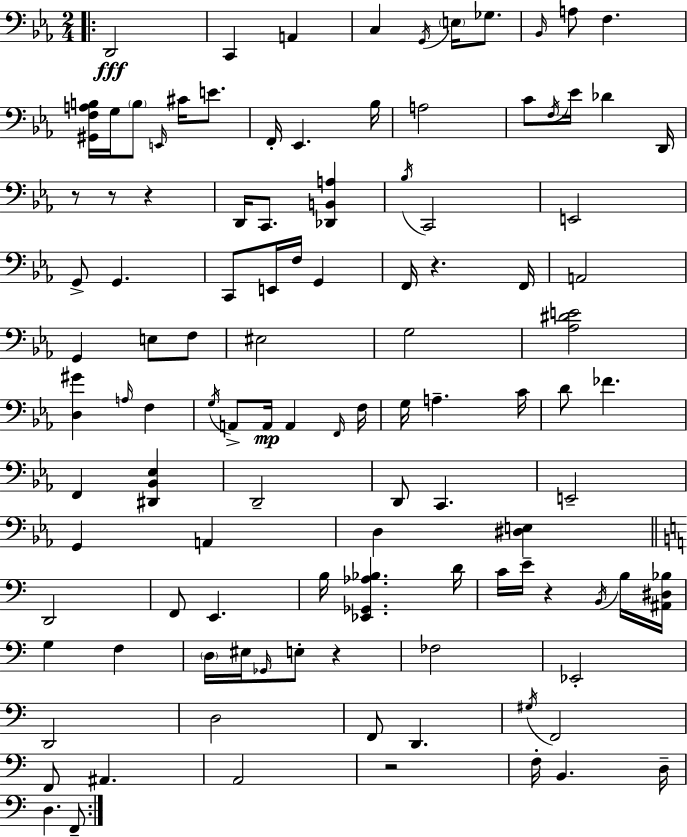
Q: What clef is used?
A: bass